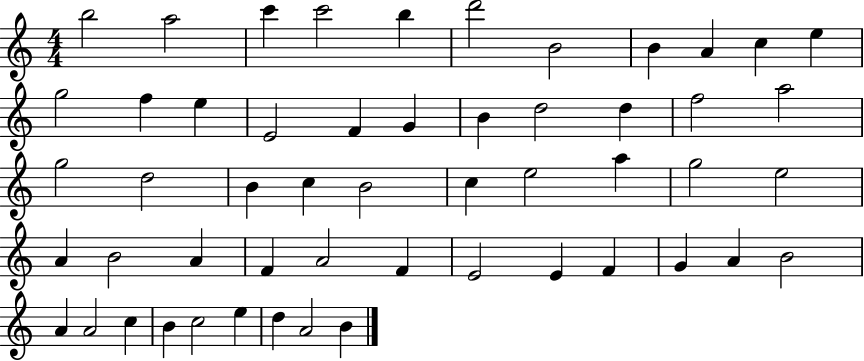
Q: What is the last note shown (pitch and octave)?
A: B4